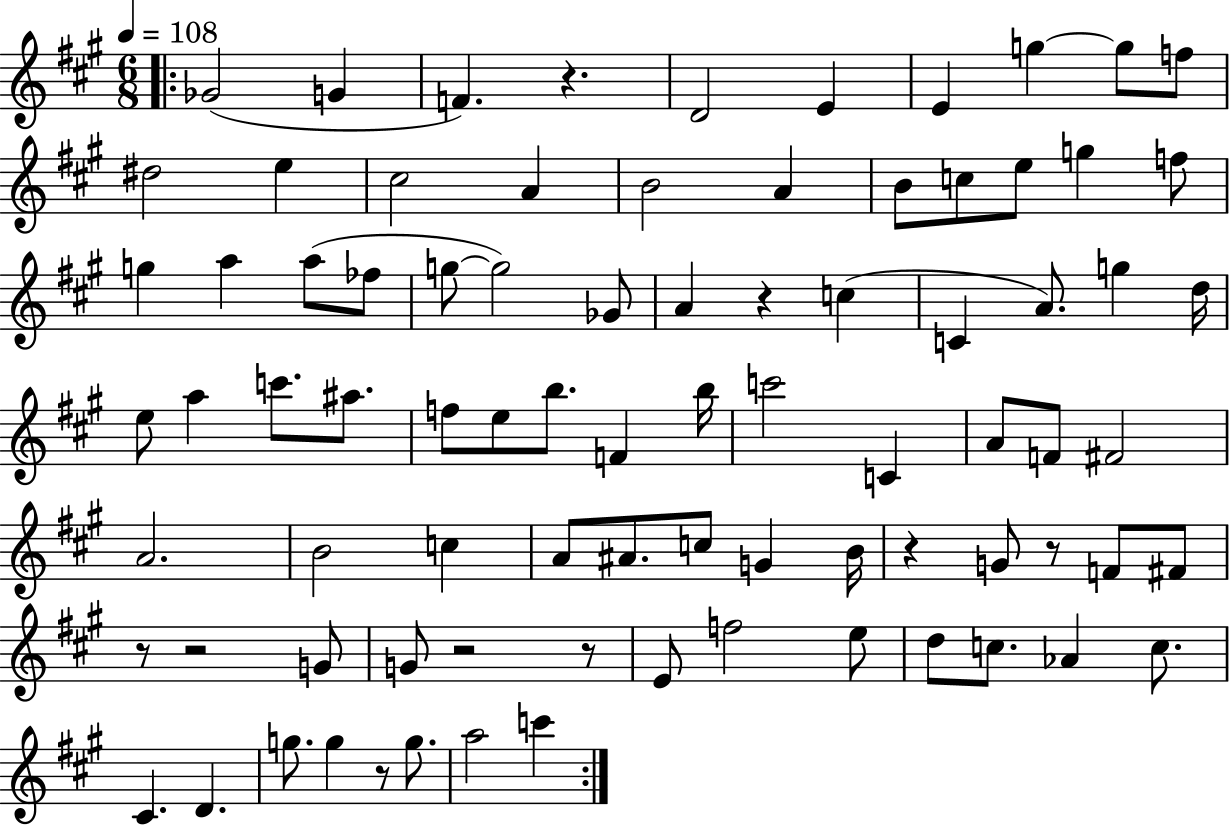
{
  \clef treble
  \numericTimeSignature
  \time 6/8
  \key a \major
  \tempo 4 = 108
  \repeat volta 2 { \bar ".|:" ges'2( g'4 | f'4.) r4. | d'2 e'4 | e'4 g''4~ g''8 f''8 | \break dis''2 e''4 | cis''2 a'4 | b'2 a'4 | b'8 c''8 e''8 g''4 f''8 | \break g''4 a''4 a''8( fes''8 | g''8~ g''2) ges'8 | a'4 r4 c''4( | c'4 a'8.) g''4 d''16 | \break e''8 a''4 c'''8. ais''8. | f''8 e''8 b''8. f'4 b''16 | c'''2 c'4 | a'8 f'8 fis'2 | \break a'2. | b'2 c''4 | a'8 ais'8. c''8 g'4 b'16 | r4 g'8 r8 f'8 fis'8 | \break r8 r2 g'8 | g'8 r2 r8 | e'8 f''2 e''8 | d''8 c''8. aes'4 c''8. | \break cis'4. d'4. | g''8. g''4 r8 g''8. | a''2 c'''4 | }
}